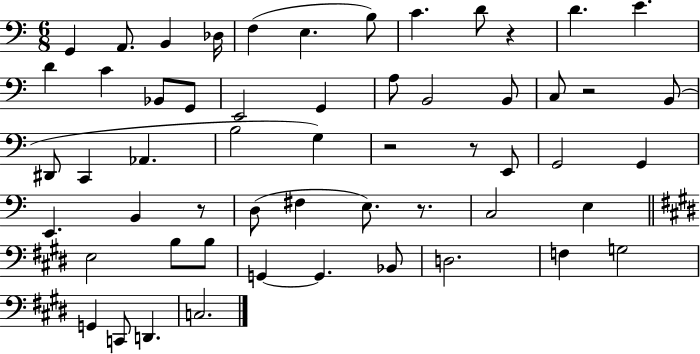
G2/q A2/e. B2/q Db3/s F3/q E3/q. B3/e C4/q. D4/e R/q D4/q. E4/q. D4/q C4/q Bb2/e G2/e E2/h G2/q A3/e B2/h B2/e C3/e R/h B2/e D#2/e C2/q Ab2/q. B3/h G3/q R/h R/e E2/e G2/h G2/q E2/q. B2/q R/e D3/e F#3/q E3/e. R/e. C3/h E3/q E3/h B3/e B3/e G2/q G2/q. Bb2/e D3/h. F3/q G3/h G2/q C2/e D2/q. C3/h.